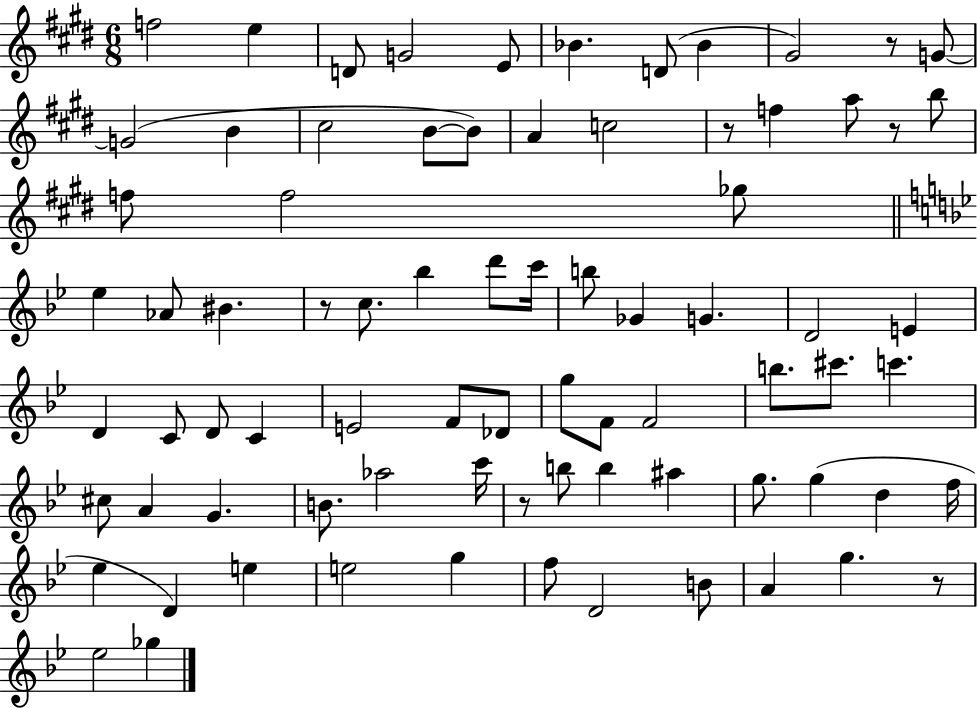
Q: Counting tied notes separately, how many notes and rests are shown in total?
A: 79